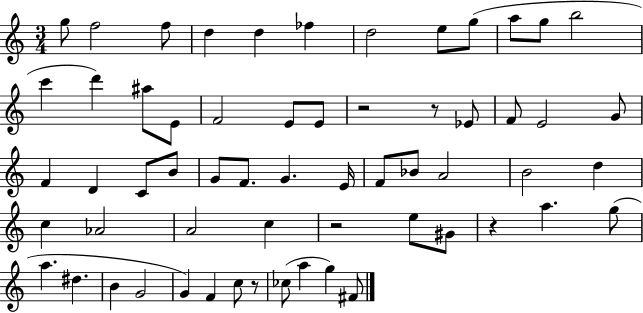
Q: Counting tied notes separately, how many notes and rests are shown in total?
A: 60